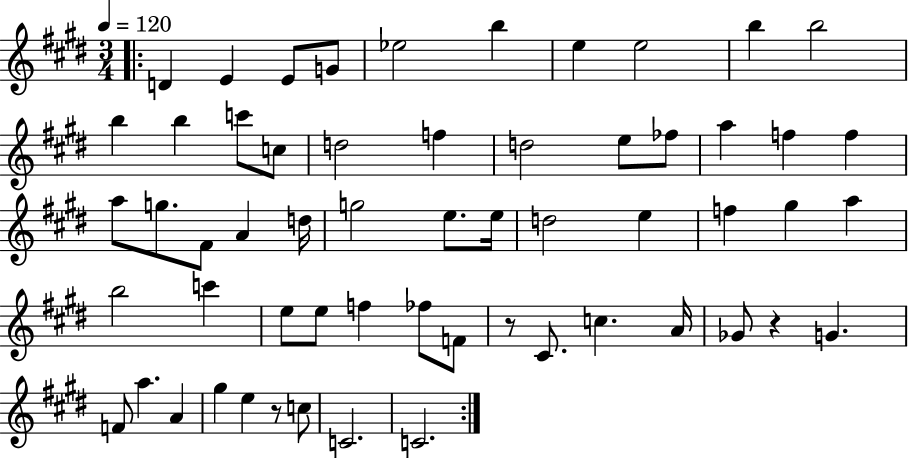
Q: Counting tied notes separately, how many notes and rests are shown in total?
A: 58